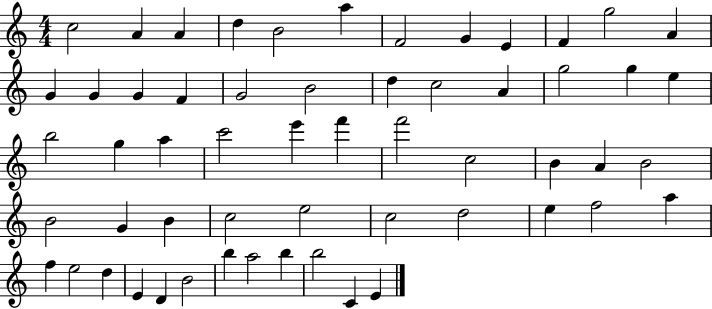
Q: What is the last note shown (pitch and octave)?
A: E4